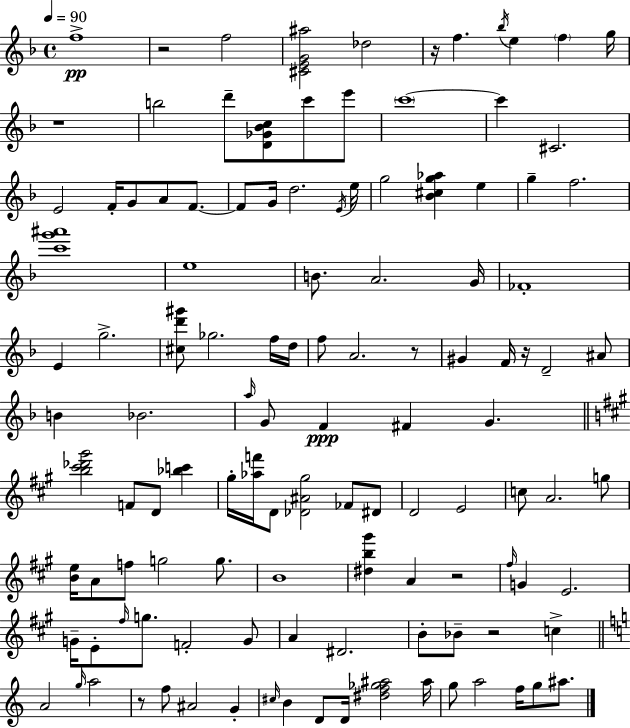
F5/w R/h F5/h [C#4,E4,G4,A#5]/h Db5/h R/s F5/q. {Bb5/s} E5/q F5/q G5/s R/w B5/h D6/e [D4,Gb4,Bb4,C5]/e C6/e E6/e C6/w C6/q C#4/h. E4/h F4/s G4/e A4/e F4/e. F4/e G4/s D5/h. {E4/s} E5/s G5/h [Bb4,C#5,G5,Ab5]/q E5/q G5/q F5/h. [C6,G6,A#6]/w E5/w B4/e. A4/h. G4/s Fb4/w E4/q G5/h. [C#5,D6,G#6]/e Gb5/h. F5/s D5/s F5/e A4/h. R/e G#4/q F4/s R/s D4/h A#4/e B4/q Bb4/h. {A5/s} G4/e F4/q F#4/q G4/q. [B5,C#6,Db6,G#6]/h F4/e D4/e [Bb5,C6]/q G#5/s [Ab5,F6]/s D4/e [Db4,A#4,G#5]/h Fb4/e D#4/e D4/h E4/h C5/e A4/h. G5/e [B4,E5]/s A4/e F5/e G5/h G5/e. B4/w [D#5,B5,G#6]/q A4/q R/h {F#5/s} G4/q E4/h. G4/s E4/e {F#5/s} G5/e. F4/h G4/e A4/q D#4/h. B4/e Bb4/e R/h C5/q A4/h {G5/s} A5/h R/e F5/e A#4/h G4/q {C#5/s} B4/q D4/e D4/s [D#5,F5,Gb5,A#5]/h A#5/s G5/e A5/h F5/s G5/e A#5/e.